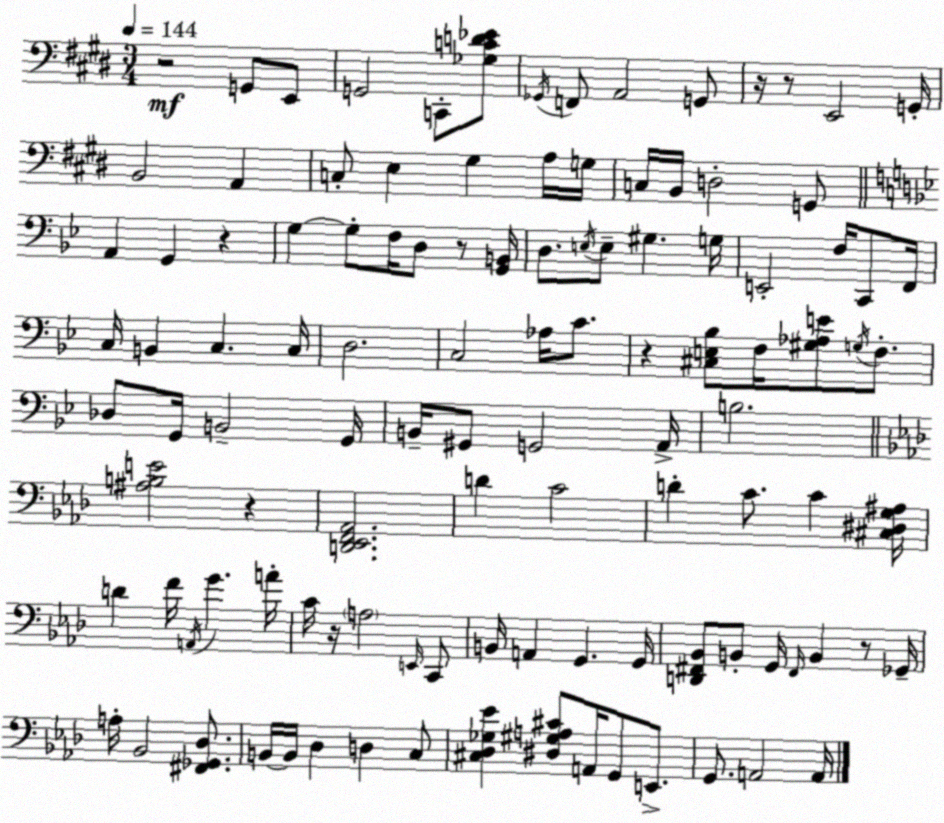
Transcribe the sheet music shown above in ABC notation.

X:1
T:
M:3/4
L:1/8
Q:1/4=144
K:E clef=bass
!mf!z4 =G,, E,, | =G,,4 .=C,, [_G,=C=D_E] | {/_G,,/2} =F,, A,,4 =G,, | z/2 z E,,4 .=G,,/2 |
B,,4 A,,2 | .=C, E,2 G,2 A,/2 =G,/2 | =C,/2 B,,/2 .=D,4 =G,, ||
K:Bb clef=bass
A,,2 G,,2 z2 | G,2- .G, F,/2 D, z [G,,=B,,]/2 | D,3/2 {/=E,/2} !tenuto!=E, ^G,3 =G,/2 | .=E,,4 F,/2 C,, F,,/2 |
C,/2 =B,,2 C,3 C,/2 | D,6 | C,4 _A,/2 C3/2 | z2 [^C,=E,B,] F,/2 [^G,_A,=E] {/=G,/2} .F,3/2 |
_D, G,,/2 !tenuto!=B,,4 G,,/2 | !tenuto!=B,,/2 ^G,, =G,,4 !accent!A,,/2 | =B,6 ||
K:Ab clef=bass
[^A,=B,=E]4 z2 | [=D,,E,,F,,A,,]6 | =D2 C4 | .=D2 C3/2 C2 [^C,^D,G,^A,]/2 |
=D2 F/2 {/=A,,/2} G3 .=A/2 | C/2 z/2 =A,4 {=E,,/2} C,, | =B,,/2 =A,,2 G,,3 G,,/2 | [=D,,^F,,B,,] .=B,, G,,/2 {^F,,/2} =B,,2 z !tenuto!_G,,/2 |
.=A,/2 B,,4 [^F,,_G,,D,]3/2 | =B,,/2- =B,,/2 D,2 =D,2 C, | [^C,D,_G,E]2 [^D,^G,=A,^C] =A,,/2 =G,, !accent!=E,,3/2 | G,,3/2 =A,,4 =A,,/2 |]